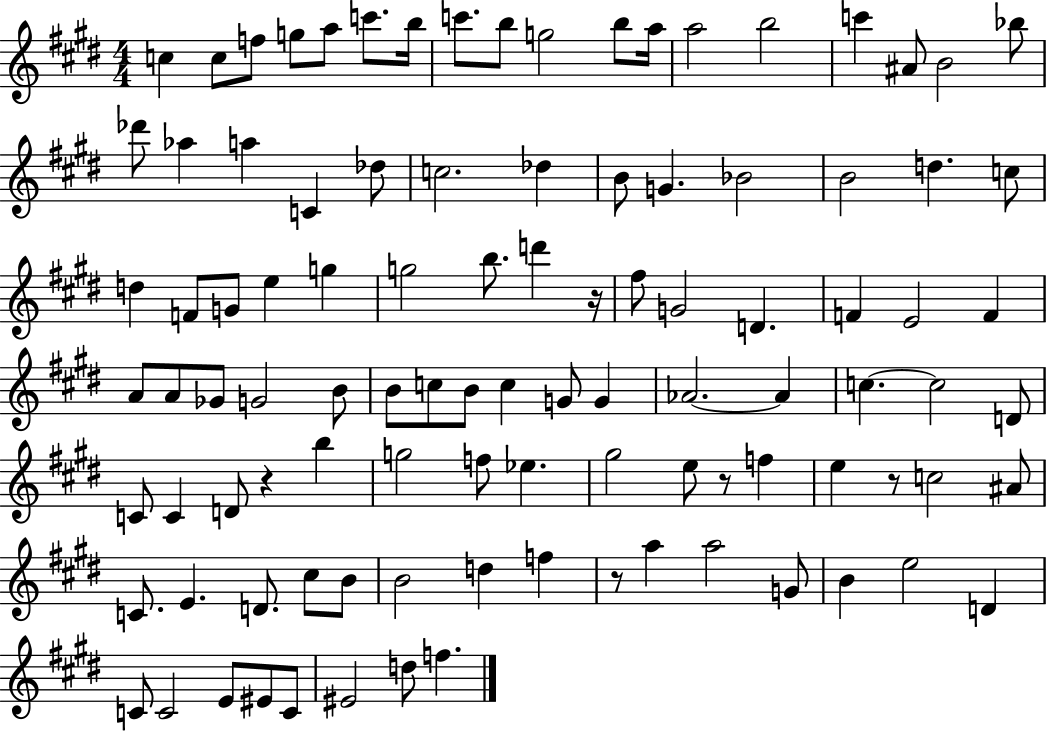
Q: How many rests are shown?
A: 5